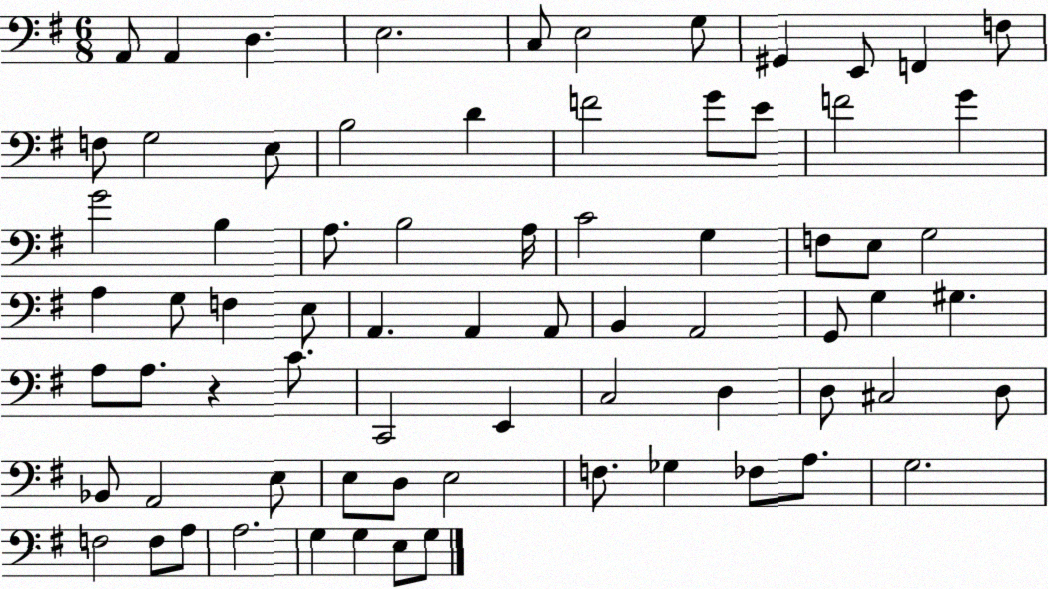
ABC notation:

X:1
T:
M:6/8
L:1/8
K:G clef=bass
A,, A,,2 D,3 | E,6 | C, E,4 G, | ^G,,2 E,, =F,,2 =F, |
=F, G,4 E, | B,4 D2 | =F4 G E | =F4 G2 |
G4 B,2 | A,3/2 B,4 A,/2 | C4 G,2 | =F, E, G,4 |
A,2 G, =F,2 E, | A,,3 A,,2 A,, | B,,2 A,,4 | G,, G,2 ^G,3 |
A, A,3/2 z2 C3/2 | C,,4 E,,2 | C,4 D,2 | D, ^C,4 D, |
_B,, A,,4 E, | E, D, E,4 | =F,3/2 _G,2 _F, A,3/2 | G,6 |
=F,4 =F, A, | A,6 | G,2 G,2 E, G, |]